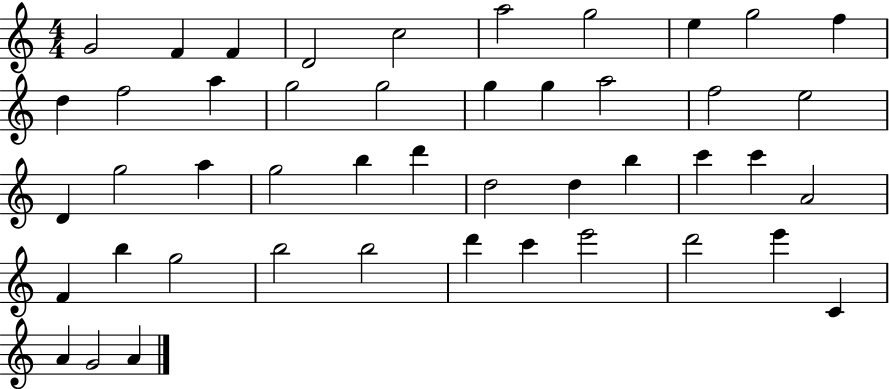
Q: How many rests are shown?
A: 0